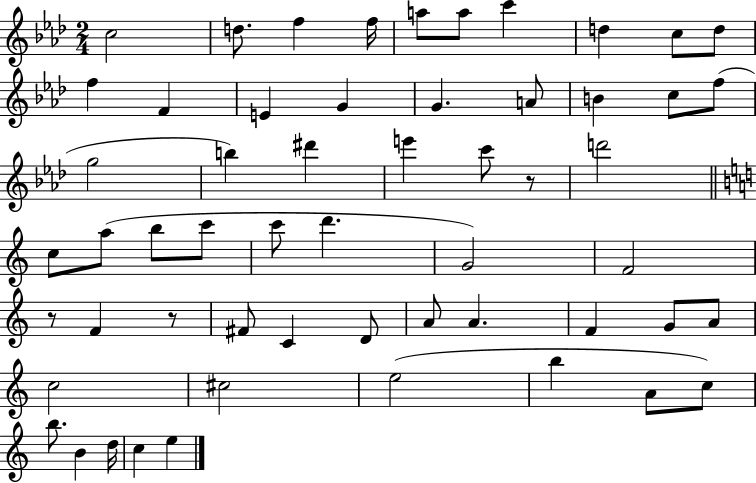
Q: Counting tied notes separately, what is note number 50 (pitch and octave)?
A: B4